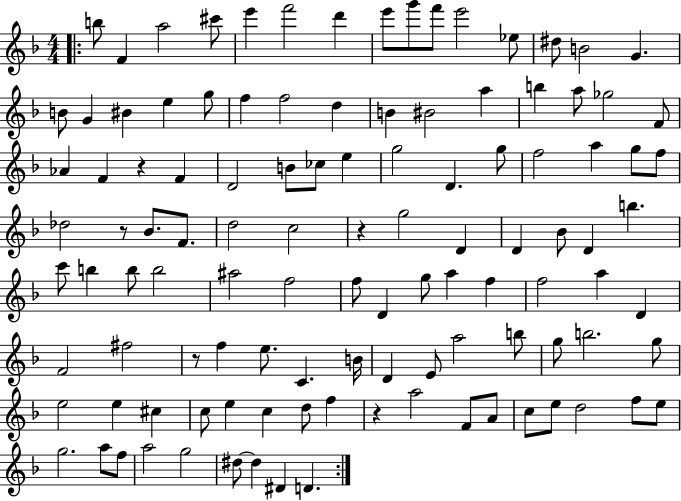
X:1
T:
M:4/4
L:1/8
K:F
|: =b F2 a4 ^c' | e'2 f'4 d'2 | e' g' f' e'4 _e | ^d =B4 G3 |
=B G2 ^B2 e2 g | f2 f4 d2 | =B2 ^B4 a2 | =b2 a _g4 F |
_A2 F2 z2 F2 | D4 =B _c e2 | g4 D3 g | f4 a2 g f |
_d4 z B3/2 F3/2 | d4 c4 | z2 g4 D2 | D2 B D2 =b3 |
c' =b2 =b =b4 | ^a4 f4 | f D2 g a2 f2 | f4 a2 D2 |
F4 ^f4 | z f2 e3/2 C3 =B/2 | D2 E a4 =b | g =b6 g |
e4 e2 ^c2 | c e2 c2 d f2 | z2 a4 F A | c e d4 f e |
g6 a f | a4 g4 | ^d- ^d2 ^D2 =D3 :|